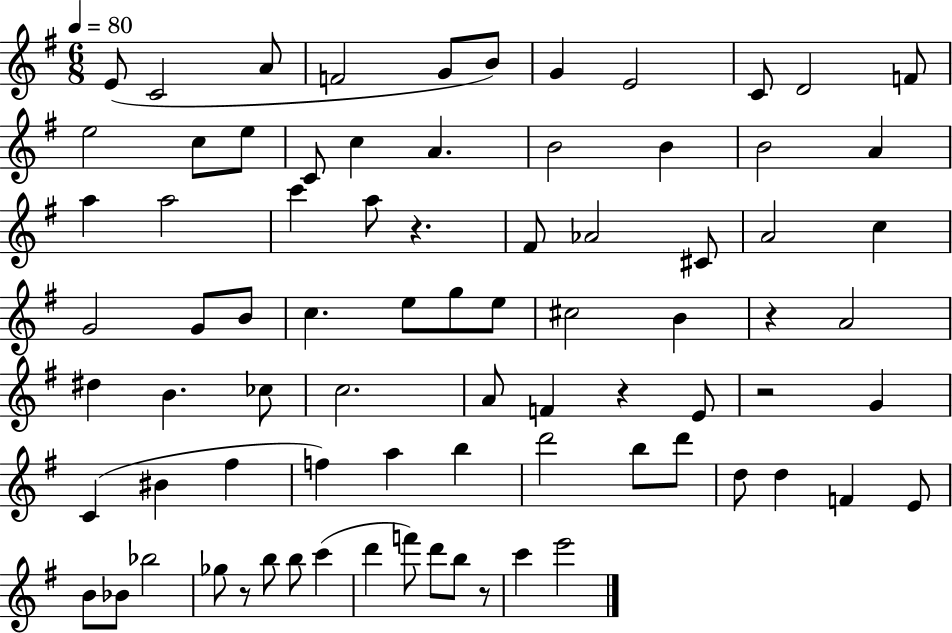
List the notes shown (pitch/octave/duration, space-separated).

E4/e C4/h A4/e F4/h G4/e B4/e G4/q E4/h C4/e D4/h F4/e E5/h C5/e E5/e C4/e C5/q A4/q. B4/h B4/q B4/h A4/q A5/q A5/h C6/q A5/e R/q. F#4/e Ab4/h C#4/e A4/h C5/q G4/h G4/e B4/e C5/q. E5/e G5/e E5/e C#5/h B4/q R/q A4/h D#5/q B4/q. Cb5/e C5/h. A4/e F4/q R/q E4/e R/h G4/q C4/q B#4/q F#5/q F5/q A5/q B5/q D6/h B5/e D6/e D5/e D5/q F4/q E4/e B4/e Bb4/e Bb5/h Gb5/e R/e B5/e B5/e C6/q D6/q F6/e D6/e B5/e R/e C6/q E6/h